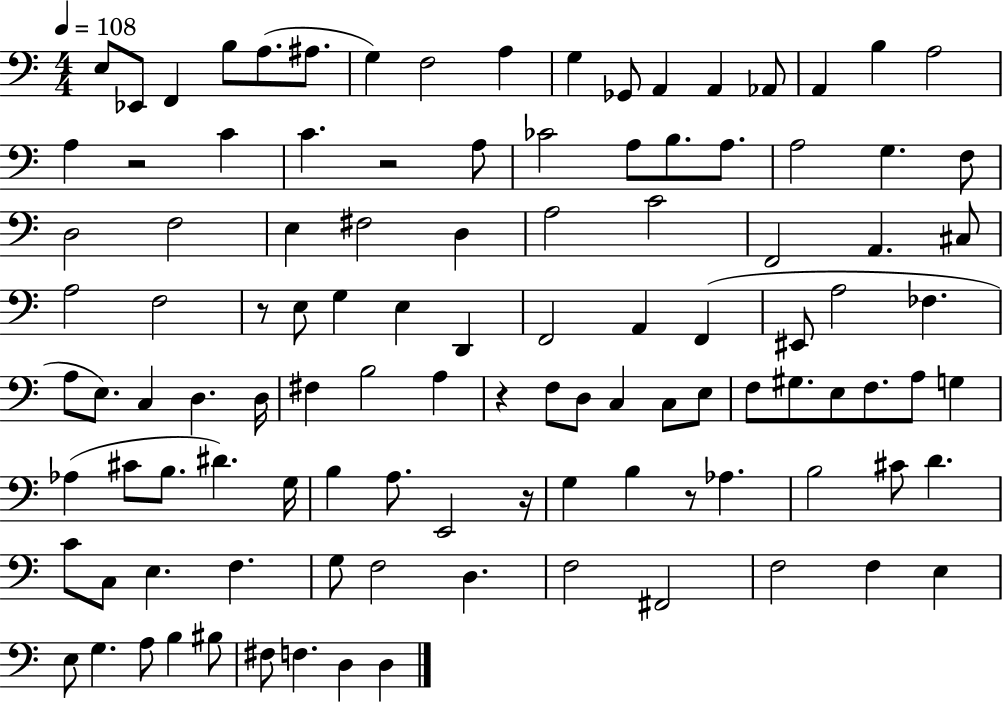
E3/e Eb2/e F2/q B3/e A3/e. A#3/e. G3/q F3/h A3/q G3/q Gb2/e A2/q A2/q Ab2/e A2/q B3/q A3/h A3/q R/h C4/q C4/q. R/h A3/e Cb4/h A3/e B3/e. A3/e. A3/h G3/q. F3/e D3/h F3/h E3/q F#3/h D3/q A3/h C4/h F2/h A2/q. C#3/e A3/h F3/h R/e E3/e G3/q E3/q D2/q F2/h A2/q F2/q E#2/e A3/h Fb3/q. A3/e E3/e. C3/q D3/q. D3/s F#3/q B3/h A3/q R/q F3/e D3/e C3/q C3/e E3/e F3/e G#3/e. E3/e F3/e. A3/e G3/q Ab3/q C#4/e B3/e. D#4/q. G3/s B3/q A3/e. E2/h R/s G3/q B3/q R/e Ab3/q. B3/h C#4/e D4/q. C4/e C3/e E3/q. F3/q. G3/e F3/h D3/q. F3/h F#2/h F3/h F3/q E3/q E3/e G3/q. A3/e B3/q B#3/e F#3/e F3/q. D3/q D3/q